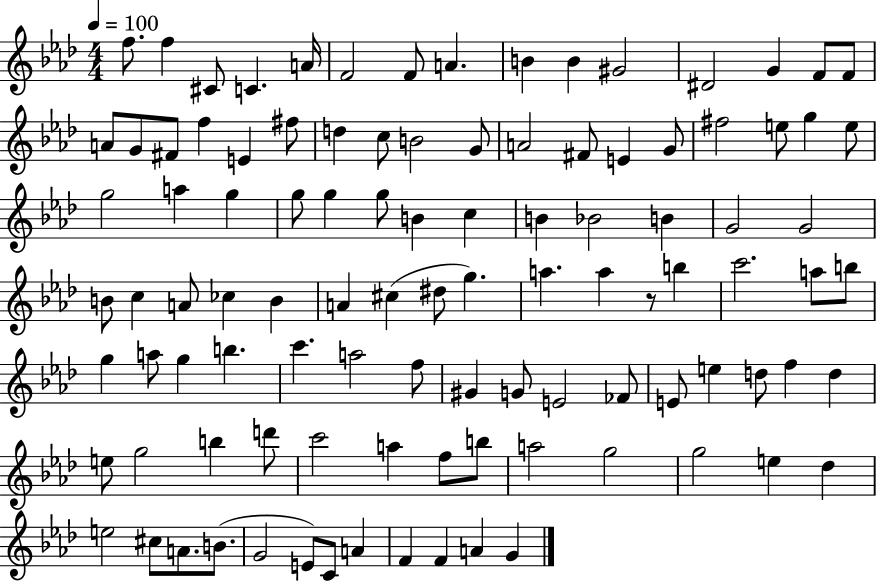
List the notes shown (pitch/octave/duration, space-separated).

F5/e. F5/q C#4/e C4/q. A4/s F4/h F4/e A4/q. B4/q B4/q G#4/h D#4/h G4/q F4/e F4/e A4/e G4/e F#4/e F5/q E4/q F#5/e D5/q C5/e B4/h G4/e A4/h F#4/e E4/q G4/e F#5/h E5/e G5/q E5/e G5/h A5/q G5/q G5/e G5/q G5/e B4/q C5/q B4/q Bb4/h B4/q G4/h G4/h B4/e C5/q A4/e Cb5/q B4/q A4/q C#5/q D#5/e G5/q. A5/q. A5/q R/e B5/q C6/h. A5/e B5/e G5/q A5/e G5/q B5/q. C6/q. A5/h F5/e G#4/q G4/e E4/h Fb4/e E4/e E5/q D5/e F5/q D5/q E5/e G5/h B5/q D6/e C6/h A5/q F5/e B5/e A5/h G5/h G5/h E5/q Db5/q E5/h C#5/e A4/e. B4/e. G4/h E4/e C4/e A4/q F4/q F4/q A4/q G4/q